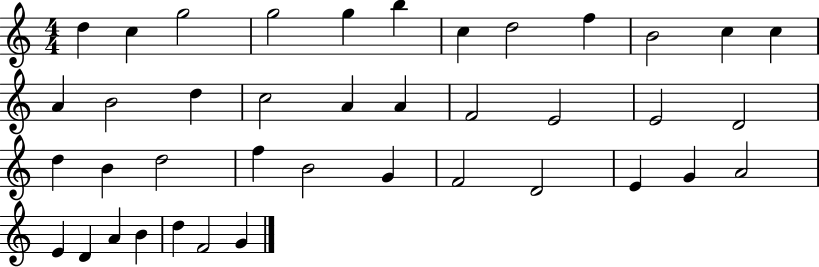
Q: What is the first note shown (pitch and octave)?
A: D5